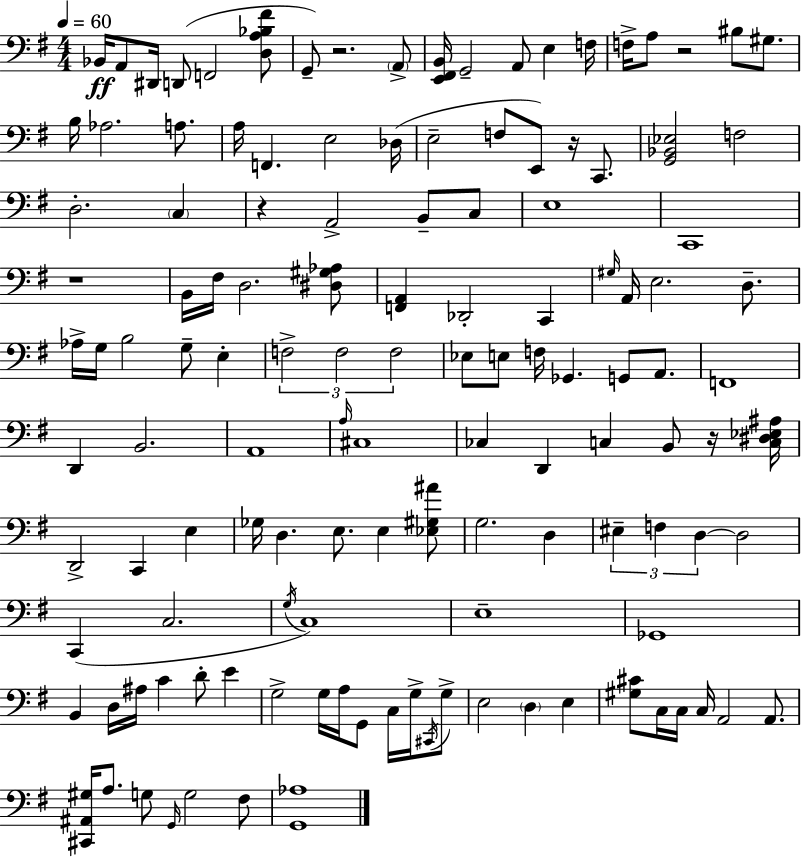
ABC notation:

X:1
T:
M:4/4
L:1/8
Q:1/4=60
K:Em clef=bass
!ff!_B,,/2 A,, ^D,,/2 (=D,, =F,,4 [=D,A,_B,^F] | !tenuto!G,,) z6 !accent!A,, | [E,,F,,B,,]/2 !tenuto!G,,4 A,, E,2 =F,/2 | !accent!=F,/2 A, z4 ^B, ^G,3/2 |
B,/2 _A,6 =A,3/2 | A,/2 =F,,3 E,4 (_D,/2 | !tenuto!E,4 =F, E,,) z/2 C,,3/2 | [G,,_B,,_E,]4 =F,4 |
.D,6 C,2 | z2 !accent!A,,4 !tenuto!B,, C, | E,8 | C,,8 |
z8 | B,,/2 F,/2 D,6 [^D,^G,_A,] | [=F,,A,,]2 ._D,,4 C,,2 | {^G,/2} A,,/2 E,6 !tenuto!D,3/2 |
!accent!_A,/2 G,/2 B,4 !tenuto!G, .E,2 | (3!accent!=F,4 =F,4 =F,4 | _E, =E, =F,/2 _G,,3 =G,, A,,3/2 | =F,,8 |
D,,2 B,,6 | A,,8 | {A,/2} ^C,8 | _C,2 D,,2 =C,2 B,, z/2 [=C,^D,_E,^A,]/2 |
!accent!D,,4 C,,2 E,2 | _G,/2 D,3 E,3/2 E,2 [_E,^G,^A] | G,6 D,2 | (3!tenuto!^E,2 =F,2 D,2- D,4 |
(C,,2 C,6 | {/G,/2} C,8) | !tenuto!E,8 | _G,,8 |
B,,2 D,/2 ^A,/2 C2 .D E2 | !accent!G,4 G,/2 A,/2 G,, C,/2 !accent!G,/2 {/^C,,/2} !accent!G, | E,4 D,2 E,2 | [^G,^C] =C,/2 =C,/2 =C,/2 A,,4 A,,3/2 |
[^C,,^A,,^G,]/2 =A,3/2 =G, {=G,,/2} =G,4 F, | [G,,_A,]8 |]